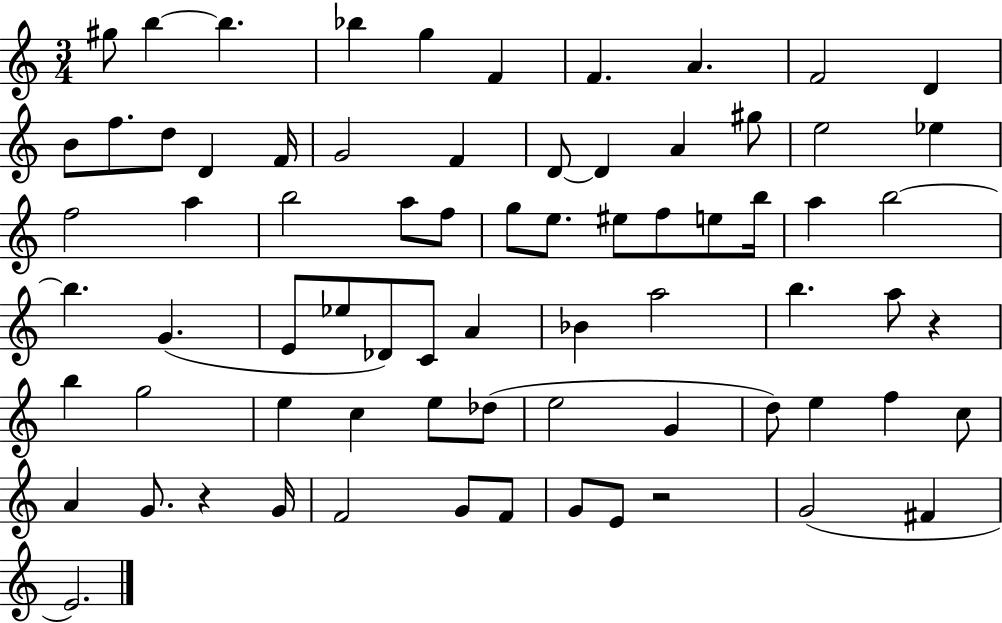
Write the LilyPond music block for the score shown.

{
  \clef treble
  \numericTimeSignature
  \time 3/4
  \key c \major
  gis''8 b''4~ b''4. | bes''4 g''4 f'4 | f'4. a'4. | f'2 d'4 | \break b'8 f''8. d''8 d'4 f'16 | g'2 f'4 | d'8~ d'4 a'4 gis''8 | e''2 ees''4 | \break f''2 a''4 | b''2 a''8 f''8 | g''8 e''8. eis''8 f''8 e''8 b''16 | a''4 b''2~ | \break b''4. g'4.( | e'8 ees''8 des'8) c'8 a'4 | bes'4 a''2 | b''4. a''8 r4 | \break b''4 g''2 | e''4 c''4 e''8 des''8( | e''2 g'4 | d''8) e''4 f''4 c''8 | \break a'4 g'8. r4 g'16 | f'2 g'8 f'8 | g'8 e'8 r2 | g'2( fis'4 | \break e'2.) | \bar "|."
}